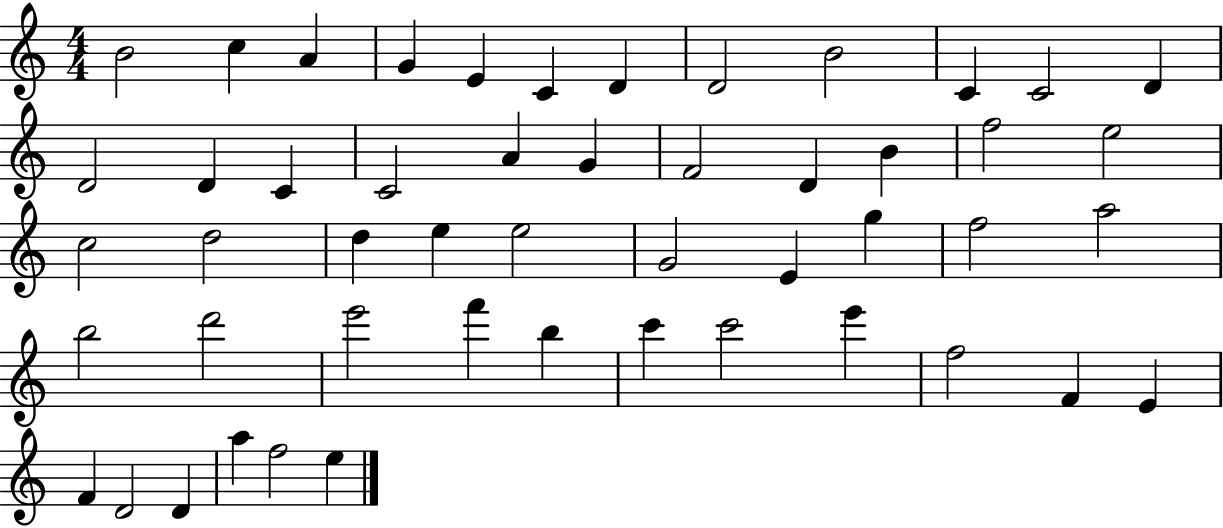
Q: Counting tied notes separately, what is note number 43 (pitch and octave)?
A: F4